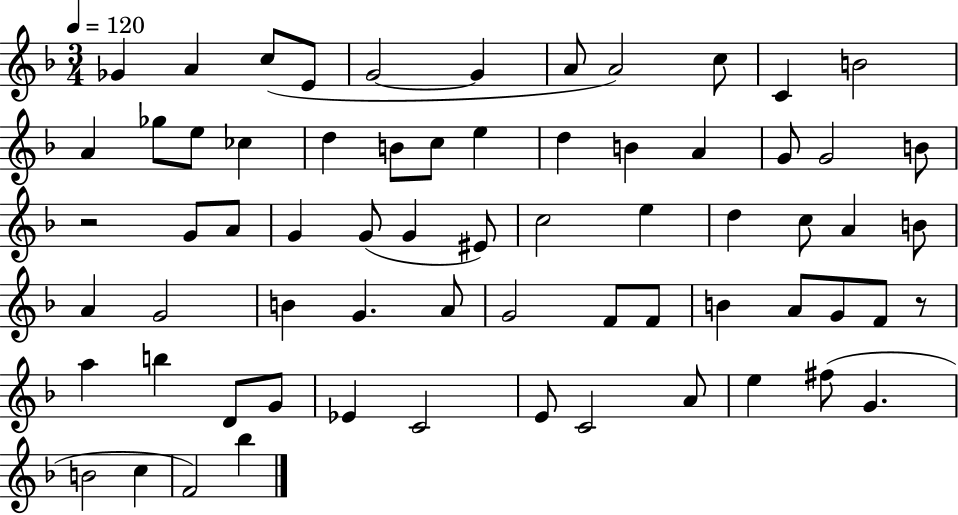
{
  \clef treble
  \numericTimeSignature
  \time 3/4
  \key f \major
  \tempo 4 = 120
  ges'4 a'4 c''8( e'8 | g'2~ g'4 | a'8 a'2) c''8 | c'4 b'2 | \break a'4 ges''8 e''8 ces''4 | d''4 b'8 c''8 e''4 | d''4 b'4 a'4 | g'8 g'2 b'8 | \break r2 g'8 a'8 | g'4 g'8( g'4 eis'8) | c''2 e''4 | d''4 c''8 a'4 b'8 | \break a'4 g'2 | b'4 g'4. a'8 | g'2 f'8 f'8 | b'4 a'8 g'8 f'8 r8 | \break a''4 b''4 d'8 g'8 | ees'4 c'2 | e'8 c'2 a'8 | e''4 fis''8( g'4. | \break b'2 c''4 | f'2) bes''4 | \bar "|."
}